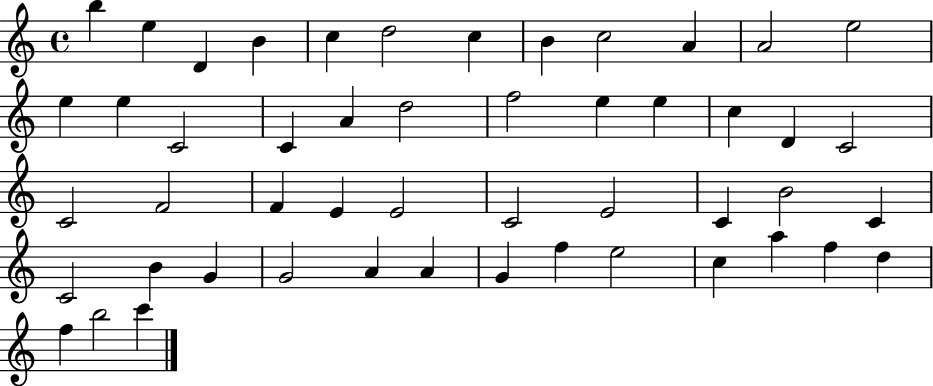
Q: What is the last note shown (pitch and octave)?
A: C6